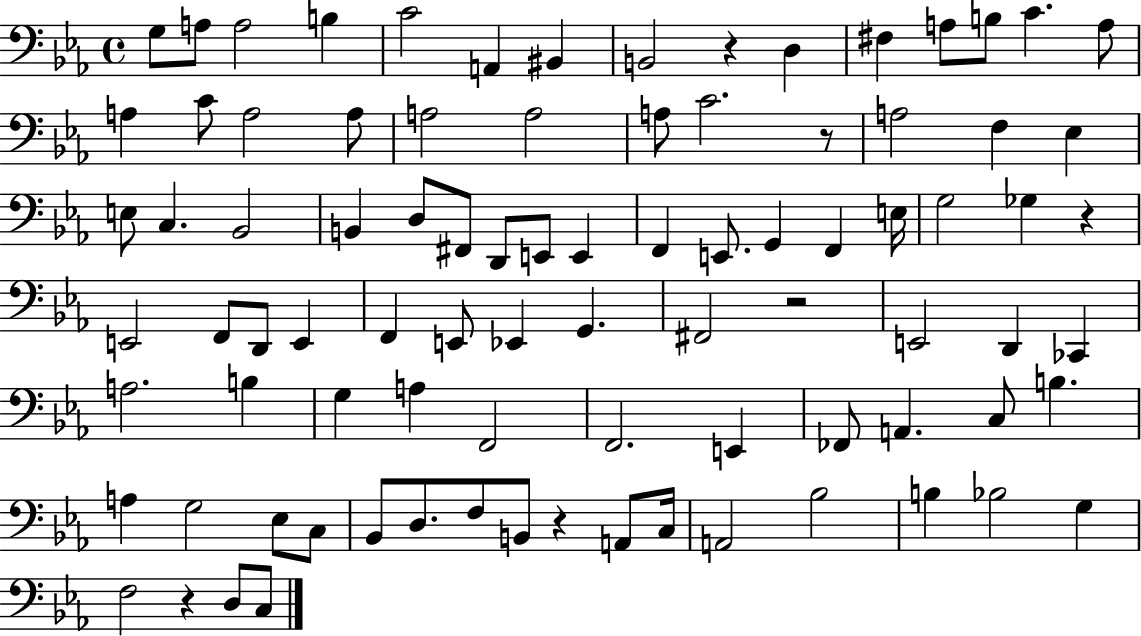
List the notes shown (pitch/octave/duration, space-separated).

G3/e A3/e A3/h B3/q C4/h A2/q B#2/q B2/h R/q D3/q F#3/q A3/e B3/e C4/q. A3/e A3/q C4/e A3/h A3/e A3/h A3/h A3/e C4/h. R/e A3/h F3/q Eb3/q E3/e C3/q. Bb2/h B2/q D3/e F#2/e D2/e E2/e E2/q F2/q E2/e. G2/q F2/q E3/s G3/h Gb3/q R/q E2/h F2/e D2/e E2/q F2/q E2/e Eb2/q G2/q. F#2/h R/h E2/h D2/q Cb2/q A3/h. B3/q G3/q A3/q F2/h F2/h. E2/q Fb2/e A2/q. C3/e B3/q. A3/q G3/h Eb3/e C3/e Bb2/e D3/e. F3/e B2/e R/q A2/e C3/s A2/h Bb3/h B3/q Bb3/h G3/q F3/h R/q D3/e C3/e